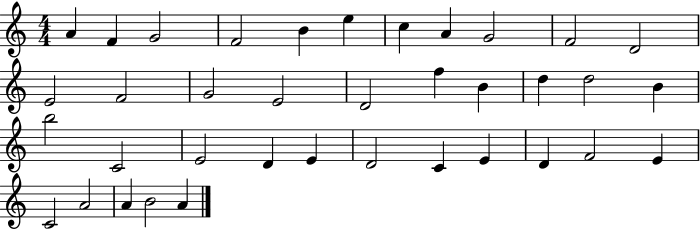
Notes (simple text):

A4/q F4/q G4/h F4/h B4/q E5/q C5/q A4/q G4/h F4/h D4/h E4/h F4/h G4/h E4/h D4/h F5/q B4/q D5/q D5/h B4/q B5/h C4/h E4/h D4/q E4/q D4/h C4/q E4/q D4/q F4/h E4/q C4/h A4/h A4/q B4/h A4/q